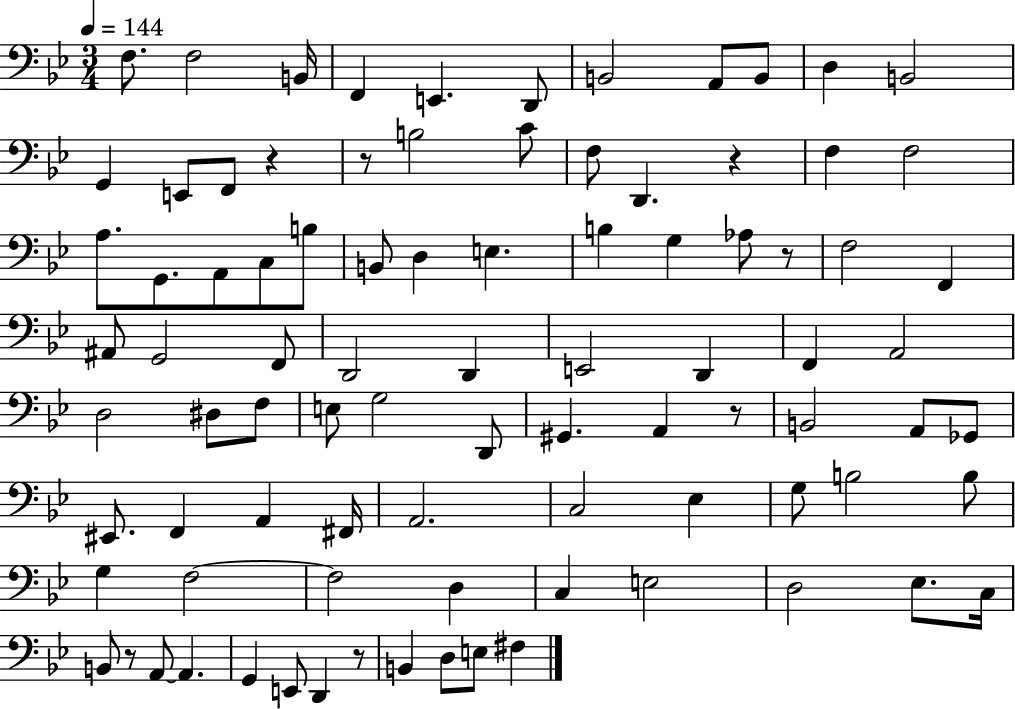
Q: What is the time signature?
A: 3/4